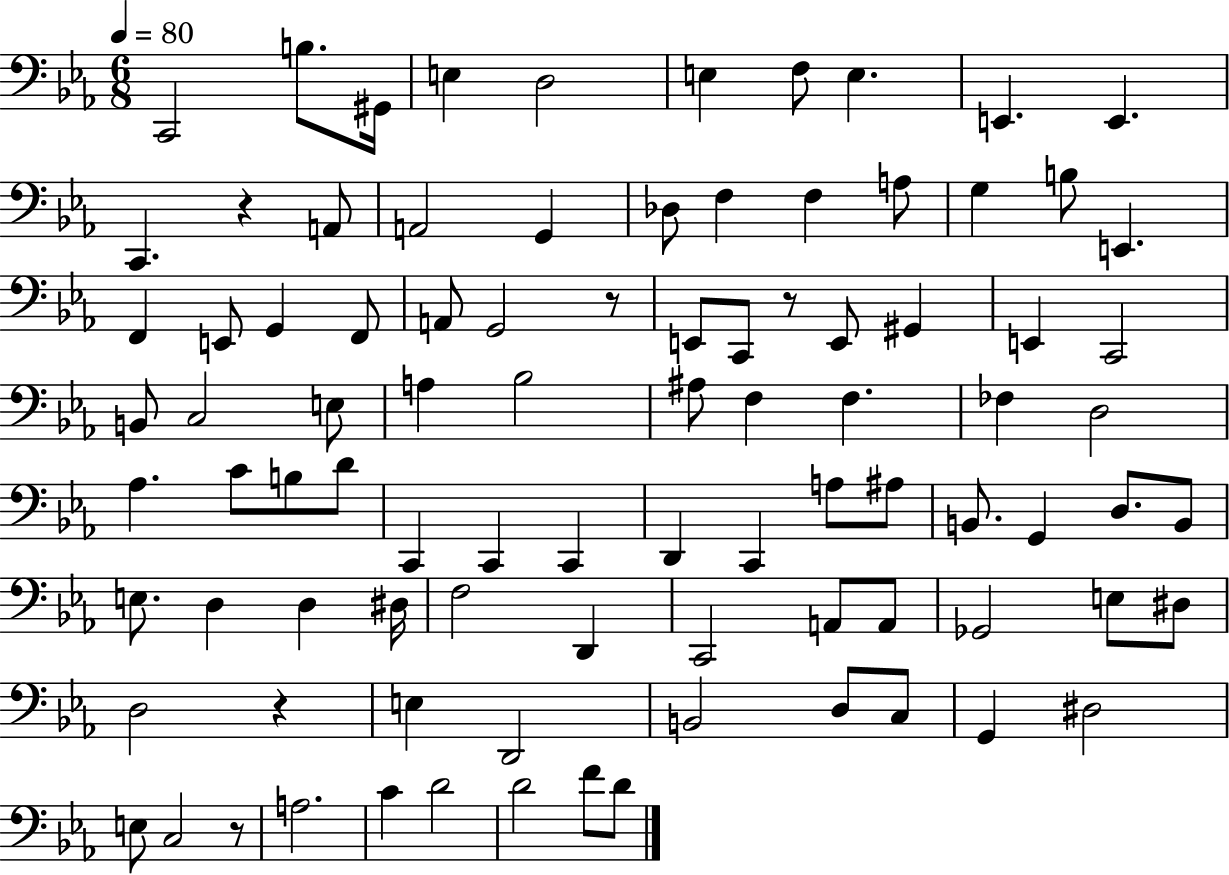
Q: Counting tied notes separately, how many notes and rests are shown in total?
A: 91